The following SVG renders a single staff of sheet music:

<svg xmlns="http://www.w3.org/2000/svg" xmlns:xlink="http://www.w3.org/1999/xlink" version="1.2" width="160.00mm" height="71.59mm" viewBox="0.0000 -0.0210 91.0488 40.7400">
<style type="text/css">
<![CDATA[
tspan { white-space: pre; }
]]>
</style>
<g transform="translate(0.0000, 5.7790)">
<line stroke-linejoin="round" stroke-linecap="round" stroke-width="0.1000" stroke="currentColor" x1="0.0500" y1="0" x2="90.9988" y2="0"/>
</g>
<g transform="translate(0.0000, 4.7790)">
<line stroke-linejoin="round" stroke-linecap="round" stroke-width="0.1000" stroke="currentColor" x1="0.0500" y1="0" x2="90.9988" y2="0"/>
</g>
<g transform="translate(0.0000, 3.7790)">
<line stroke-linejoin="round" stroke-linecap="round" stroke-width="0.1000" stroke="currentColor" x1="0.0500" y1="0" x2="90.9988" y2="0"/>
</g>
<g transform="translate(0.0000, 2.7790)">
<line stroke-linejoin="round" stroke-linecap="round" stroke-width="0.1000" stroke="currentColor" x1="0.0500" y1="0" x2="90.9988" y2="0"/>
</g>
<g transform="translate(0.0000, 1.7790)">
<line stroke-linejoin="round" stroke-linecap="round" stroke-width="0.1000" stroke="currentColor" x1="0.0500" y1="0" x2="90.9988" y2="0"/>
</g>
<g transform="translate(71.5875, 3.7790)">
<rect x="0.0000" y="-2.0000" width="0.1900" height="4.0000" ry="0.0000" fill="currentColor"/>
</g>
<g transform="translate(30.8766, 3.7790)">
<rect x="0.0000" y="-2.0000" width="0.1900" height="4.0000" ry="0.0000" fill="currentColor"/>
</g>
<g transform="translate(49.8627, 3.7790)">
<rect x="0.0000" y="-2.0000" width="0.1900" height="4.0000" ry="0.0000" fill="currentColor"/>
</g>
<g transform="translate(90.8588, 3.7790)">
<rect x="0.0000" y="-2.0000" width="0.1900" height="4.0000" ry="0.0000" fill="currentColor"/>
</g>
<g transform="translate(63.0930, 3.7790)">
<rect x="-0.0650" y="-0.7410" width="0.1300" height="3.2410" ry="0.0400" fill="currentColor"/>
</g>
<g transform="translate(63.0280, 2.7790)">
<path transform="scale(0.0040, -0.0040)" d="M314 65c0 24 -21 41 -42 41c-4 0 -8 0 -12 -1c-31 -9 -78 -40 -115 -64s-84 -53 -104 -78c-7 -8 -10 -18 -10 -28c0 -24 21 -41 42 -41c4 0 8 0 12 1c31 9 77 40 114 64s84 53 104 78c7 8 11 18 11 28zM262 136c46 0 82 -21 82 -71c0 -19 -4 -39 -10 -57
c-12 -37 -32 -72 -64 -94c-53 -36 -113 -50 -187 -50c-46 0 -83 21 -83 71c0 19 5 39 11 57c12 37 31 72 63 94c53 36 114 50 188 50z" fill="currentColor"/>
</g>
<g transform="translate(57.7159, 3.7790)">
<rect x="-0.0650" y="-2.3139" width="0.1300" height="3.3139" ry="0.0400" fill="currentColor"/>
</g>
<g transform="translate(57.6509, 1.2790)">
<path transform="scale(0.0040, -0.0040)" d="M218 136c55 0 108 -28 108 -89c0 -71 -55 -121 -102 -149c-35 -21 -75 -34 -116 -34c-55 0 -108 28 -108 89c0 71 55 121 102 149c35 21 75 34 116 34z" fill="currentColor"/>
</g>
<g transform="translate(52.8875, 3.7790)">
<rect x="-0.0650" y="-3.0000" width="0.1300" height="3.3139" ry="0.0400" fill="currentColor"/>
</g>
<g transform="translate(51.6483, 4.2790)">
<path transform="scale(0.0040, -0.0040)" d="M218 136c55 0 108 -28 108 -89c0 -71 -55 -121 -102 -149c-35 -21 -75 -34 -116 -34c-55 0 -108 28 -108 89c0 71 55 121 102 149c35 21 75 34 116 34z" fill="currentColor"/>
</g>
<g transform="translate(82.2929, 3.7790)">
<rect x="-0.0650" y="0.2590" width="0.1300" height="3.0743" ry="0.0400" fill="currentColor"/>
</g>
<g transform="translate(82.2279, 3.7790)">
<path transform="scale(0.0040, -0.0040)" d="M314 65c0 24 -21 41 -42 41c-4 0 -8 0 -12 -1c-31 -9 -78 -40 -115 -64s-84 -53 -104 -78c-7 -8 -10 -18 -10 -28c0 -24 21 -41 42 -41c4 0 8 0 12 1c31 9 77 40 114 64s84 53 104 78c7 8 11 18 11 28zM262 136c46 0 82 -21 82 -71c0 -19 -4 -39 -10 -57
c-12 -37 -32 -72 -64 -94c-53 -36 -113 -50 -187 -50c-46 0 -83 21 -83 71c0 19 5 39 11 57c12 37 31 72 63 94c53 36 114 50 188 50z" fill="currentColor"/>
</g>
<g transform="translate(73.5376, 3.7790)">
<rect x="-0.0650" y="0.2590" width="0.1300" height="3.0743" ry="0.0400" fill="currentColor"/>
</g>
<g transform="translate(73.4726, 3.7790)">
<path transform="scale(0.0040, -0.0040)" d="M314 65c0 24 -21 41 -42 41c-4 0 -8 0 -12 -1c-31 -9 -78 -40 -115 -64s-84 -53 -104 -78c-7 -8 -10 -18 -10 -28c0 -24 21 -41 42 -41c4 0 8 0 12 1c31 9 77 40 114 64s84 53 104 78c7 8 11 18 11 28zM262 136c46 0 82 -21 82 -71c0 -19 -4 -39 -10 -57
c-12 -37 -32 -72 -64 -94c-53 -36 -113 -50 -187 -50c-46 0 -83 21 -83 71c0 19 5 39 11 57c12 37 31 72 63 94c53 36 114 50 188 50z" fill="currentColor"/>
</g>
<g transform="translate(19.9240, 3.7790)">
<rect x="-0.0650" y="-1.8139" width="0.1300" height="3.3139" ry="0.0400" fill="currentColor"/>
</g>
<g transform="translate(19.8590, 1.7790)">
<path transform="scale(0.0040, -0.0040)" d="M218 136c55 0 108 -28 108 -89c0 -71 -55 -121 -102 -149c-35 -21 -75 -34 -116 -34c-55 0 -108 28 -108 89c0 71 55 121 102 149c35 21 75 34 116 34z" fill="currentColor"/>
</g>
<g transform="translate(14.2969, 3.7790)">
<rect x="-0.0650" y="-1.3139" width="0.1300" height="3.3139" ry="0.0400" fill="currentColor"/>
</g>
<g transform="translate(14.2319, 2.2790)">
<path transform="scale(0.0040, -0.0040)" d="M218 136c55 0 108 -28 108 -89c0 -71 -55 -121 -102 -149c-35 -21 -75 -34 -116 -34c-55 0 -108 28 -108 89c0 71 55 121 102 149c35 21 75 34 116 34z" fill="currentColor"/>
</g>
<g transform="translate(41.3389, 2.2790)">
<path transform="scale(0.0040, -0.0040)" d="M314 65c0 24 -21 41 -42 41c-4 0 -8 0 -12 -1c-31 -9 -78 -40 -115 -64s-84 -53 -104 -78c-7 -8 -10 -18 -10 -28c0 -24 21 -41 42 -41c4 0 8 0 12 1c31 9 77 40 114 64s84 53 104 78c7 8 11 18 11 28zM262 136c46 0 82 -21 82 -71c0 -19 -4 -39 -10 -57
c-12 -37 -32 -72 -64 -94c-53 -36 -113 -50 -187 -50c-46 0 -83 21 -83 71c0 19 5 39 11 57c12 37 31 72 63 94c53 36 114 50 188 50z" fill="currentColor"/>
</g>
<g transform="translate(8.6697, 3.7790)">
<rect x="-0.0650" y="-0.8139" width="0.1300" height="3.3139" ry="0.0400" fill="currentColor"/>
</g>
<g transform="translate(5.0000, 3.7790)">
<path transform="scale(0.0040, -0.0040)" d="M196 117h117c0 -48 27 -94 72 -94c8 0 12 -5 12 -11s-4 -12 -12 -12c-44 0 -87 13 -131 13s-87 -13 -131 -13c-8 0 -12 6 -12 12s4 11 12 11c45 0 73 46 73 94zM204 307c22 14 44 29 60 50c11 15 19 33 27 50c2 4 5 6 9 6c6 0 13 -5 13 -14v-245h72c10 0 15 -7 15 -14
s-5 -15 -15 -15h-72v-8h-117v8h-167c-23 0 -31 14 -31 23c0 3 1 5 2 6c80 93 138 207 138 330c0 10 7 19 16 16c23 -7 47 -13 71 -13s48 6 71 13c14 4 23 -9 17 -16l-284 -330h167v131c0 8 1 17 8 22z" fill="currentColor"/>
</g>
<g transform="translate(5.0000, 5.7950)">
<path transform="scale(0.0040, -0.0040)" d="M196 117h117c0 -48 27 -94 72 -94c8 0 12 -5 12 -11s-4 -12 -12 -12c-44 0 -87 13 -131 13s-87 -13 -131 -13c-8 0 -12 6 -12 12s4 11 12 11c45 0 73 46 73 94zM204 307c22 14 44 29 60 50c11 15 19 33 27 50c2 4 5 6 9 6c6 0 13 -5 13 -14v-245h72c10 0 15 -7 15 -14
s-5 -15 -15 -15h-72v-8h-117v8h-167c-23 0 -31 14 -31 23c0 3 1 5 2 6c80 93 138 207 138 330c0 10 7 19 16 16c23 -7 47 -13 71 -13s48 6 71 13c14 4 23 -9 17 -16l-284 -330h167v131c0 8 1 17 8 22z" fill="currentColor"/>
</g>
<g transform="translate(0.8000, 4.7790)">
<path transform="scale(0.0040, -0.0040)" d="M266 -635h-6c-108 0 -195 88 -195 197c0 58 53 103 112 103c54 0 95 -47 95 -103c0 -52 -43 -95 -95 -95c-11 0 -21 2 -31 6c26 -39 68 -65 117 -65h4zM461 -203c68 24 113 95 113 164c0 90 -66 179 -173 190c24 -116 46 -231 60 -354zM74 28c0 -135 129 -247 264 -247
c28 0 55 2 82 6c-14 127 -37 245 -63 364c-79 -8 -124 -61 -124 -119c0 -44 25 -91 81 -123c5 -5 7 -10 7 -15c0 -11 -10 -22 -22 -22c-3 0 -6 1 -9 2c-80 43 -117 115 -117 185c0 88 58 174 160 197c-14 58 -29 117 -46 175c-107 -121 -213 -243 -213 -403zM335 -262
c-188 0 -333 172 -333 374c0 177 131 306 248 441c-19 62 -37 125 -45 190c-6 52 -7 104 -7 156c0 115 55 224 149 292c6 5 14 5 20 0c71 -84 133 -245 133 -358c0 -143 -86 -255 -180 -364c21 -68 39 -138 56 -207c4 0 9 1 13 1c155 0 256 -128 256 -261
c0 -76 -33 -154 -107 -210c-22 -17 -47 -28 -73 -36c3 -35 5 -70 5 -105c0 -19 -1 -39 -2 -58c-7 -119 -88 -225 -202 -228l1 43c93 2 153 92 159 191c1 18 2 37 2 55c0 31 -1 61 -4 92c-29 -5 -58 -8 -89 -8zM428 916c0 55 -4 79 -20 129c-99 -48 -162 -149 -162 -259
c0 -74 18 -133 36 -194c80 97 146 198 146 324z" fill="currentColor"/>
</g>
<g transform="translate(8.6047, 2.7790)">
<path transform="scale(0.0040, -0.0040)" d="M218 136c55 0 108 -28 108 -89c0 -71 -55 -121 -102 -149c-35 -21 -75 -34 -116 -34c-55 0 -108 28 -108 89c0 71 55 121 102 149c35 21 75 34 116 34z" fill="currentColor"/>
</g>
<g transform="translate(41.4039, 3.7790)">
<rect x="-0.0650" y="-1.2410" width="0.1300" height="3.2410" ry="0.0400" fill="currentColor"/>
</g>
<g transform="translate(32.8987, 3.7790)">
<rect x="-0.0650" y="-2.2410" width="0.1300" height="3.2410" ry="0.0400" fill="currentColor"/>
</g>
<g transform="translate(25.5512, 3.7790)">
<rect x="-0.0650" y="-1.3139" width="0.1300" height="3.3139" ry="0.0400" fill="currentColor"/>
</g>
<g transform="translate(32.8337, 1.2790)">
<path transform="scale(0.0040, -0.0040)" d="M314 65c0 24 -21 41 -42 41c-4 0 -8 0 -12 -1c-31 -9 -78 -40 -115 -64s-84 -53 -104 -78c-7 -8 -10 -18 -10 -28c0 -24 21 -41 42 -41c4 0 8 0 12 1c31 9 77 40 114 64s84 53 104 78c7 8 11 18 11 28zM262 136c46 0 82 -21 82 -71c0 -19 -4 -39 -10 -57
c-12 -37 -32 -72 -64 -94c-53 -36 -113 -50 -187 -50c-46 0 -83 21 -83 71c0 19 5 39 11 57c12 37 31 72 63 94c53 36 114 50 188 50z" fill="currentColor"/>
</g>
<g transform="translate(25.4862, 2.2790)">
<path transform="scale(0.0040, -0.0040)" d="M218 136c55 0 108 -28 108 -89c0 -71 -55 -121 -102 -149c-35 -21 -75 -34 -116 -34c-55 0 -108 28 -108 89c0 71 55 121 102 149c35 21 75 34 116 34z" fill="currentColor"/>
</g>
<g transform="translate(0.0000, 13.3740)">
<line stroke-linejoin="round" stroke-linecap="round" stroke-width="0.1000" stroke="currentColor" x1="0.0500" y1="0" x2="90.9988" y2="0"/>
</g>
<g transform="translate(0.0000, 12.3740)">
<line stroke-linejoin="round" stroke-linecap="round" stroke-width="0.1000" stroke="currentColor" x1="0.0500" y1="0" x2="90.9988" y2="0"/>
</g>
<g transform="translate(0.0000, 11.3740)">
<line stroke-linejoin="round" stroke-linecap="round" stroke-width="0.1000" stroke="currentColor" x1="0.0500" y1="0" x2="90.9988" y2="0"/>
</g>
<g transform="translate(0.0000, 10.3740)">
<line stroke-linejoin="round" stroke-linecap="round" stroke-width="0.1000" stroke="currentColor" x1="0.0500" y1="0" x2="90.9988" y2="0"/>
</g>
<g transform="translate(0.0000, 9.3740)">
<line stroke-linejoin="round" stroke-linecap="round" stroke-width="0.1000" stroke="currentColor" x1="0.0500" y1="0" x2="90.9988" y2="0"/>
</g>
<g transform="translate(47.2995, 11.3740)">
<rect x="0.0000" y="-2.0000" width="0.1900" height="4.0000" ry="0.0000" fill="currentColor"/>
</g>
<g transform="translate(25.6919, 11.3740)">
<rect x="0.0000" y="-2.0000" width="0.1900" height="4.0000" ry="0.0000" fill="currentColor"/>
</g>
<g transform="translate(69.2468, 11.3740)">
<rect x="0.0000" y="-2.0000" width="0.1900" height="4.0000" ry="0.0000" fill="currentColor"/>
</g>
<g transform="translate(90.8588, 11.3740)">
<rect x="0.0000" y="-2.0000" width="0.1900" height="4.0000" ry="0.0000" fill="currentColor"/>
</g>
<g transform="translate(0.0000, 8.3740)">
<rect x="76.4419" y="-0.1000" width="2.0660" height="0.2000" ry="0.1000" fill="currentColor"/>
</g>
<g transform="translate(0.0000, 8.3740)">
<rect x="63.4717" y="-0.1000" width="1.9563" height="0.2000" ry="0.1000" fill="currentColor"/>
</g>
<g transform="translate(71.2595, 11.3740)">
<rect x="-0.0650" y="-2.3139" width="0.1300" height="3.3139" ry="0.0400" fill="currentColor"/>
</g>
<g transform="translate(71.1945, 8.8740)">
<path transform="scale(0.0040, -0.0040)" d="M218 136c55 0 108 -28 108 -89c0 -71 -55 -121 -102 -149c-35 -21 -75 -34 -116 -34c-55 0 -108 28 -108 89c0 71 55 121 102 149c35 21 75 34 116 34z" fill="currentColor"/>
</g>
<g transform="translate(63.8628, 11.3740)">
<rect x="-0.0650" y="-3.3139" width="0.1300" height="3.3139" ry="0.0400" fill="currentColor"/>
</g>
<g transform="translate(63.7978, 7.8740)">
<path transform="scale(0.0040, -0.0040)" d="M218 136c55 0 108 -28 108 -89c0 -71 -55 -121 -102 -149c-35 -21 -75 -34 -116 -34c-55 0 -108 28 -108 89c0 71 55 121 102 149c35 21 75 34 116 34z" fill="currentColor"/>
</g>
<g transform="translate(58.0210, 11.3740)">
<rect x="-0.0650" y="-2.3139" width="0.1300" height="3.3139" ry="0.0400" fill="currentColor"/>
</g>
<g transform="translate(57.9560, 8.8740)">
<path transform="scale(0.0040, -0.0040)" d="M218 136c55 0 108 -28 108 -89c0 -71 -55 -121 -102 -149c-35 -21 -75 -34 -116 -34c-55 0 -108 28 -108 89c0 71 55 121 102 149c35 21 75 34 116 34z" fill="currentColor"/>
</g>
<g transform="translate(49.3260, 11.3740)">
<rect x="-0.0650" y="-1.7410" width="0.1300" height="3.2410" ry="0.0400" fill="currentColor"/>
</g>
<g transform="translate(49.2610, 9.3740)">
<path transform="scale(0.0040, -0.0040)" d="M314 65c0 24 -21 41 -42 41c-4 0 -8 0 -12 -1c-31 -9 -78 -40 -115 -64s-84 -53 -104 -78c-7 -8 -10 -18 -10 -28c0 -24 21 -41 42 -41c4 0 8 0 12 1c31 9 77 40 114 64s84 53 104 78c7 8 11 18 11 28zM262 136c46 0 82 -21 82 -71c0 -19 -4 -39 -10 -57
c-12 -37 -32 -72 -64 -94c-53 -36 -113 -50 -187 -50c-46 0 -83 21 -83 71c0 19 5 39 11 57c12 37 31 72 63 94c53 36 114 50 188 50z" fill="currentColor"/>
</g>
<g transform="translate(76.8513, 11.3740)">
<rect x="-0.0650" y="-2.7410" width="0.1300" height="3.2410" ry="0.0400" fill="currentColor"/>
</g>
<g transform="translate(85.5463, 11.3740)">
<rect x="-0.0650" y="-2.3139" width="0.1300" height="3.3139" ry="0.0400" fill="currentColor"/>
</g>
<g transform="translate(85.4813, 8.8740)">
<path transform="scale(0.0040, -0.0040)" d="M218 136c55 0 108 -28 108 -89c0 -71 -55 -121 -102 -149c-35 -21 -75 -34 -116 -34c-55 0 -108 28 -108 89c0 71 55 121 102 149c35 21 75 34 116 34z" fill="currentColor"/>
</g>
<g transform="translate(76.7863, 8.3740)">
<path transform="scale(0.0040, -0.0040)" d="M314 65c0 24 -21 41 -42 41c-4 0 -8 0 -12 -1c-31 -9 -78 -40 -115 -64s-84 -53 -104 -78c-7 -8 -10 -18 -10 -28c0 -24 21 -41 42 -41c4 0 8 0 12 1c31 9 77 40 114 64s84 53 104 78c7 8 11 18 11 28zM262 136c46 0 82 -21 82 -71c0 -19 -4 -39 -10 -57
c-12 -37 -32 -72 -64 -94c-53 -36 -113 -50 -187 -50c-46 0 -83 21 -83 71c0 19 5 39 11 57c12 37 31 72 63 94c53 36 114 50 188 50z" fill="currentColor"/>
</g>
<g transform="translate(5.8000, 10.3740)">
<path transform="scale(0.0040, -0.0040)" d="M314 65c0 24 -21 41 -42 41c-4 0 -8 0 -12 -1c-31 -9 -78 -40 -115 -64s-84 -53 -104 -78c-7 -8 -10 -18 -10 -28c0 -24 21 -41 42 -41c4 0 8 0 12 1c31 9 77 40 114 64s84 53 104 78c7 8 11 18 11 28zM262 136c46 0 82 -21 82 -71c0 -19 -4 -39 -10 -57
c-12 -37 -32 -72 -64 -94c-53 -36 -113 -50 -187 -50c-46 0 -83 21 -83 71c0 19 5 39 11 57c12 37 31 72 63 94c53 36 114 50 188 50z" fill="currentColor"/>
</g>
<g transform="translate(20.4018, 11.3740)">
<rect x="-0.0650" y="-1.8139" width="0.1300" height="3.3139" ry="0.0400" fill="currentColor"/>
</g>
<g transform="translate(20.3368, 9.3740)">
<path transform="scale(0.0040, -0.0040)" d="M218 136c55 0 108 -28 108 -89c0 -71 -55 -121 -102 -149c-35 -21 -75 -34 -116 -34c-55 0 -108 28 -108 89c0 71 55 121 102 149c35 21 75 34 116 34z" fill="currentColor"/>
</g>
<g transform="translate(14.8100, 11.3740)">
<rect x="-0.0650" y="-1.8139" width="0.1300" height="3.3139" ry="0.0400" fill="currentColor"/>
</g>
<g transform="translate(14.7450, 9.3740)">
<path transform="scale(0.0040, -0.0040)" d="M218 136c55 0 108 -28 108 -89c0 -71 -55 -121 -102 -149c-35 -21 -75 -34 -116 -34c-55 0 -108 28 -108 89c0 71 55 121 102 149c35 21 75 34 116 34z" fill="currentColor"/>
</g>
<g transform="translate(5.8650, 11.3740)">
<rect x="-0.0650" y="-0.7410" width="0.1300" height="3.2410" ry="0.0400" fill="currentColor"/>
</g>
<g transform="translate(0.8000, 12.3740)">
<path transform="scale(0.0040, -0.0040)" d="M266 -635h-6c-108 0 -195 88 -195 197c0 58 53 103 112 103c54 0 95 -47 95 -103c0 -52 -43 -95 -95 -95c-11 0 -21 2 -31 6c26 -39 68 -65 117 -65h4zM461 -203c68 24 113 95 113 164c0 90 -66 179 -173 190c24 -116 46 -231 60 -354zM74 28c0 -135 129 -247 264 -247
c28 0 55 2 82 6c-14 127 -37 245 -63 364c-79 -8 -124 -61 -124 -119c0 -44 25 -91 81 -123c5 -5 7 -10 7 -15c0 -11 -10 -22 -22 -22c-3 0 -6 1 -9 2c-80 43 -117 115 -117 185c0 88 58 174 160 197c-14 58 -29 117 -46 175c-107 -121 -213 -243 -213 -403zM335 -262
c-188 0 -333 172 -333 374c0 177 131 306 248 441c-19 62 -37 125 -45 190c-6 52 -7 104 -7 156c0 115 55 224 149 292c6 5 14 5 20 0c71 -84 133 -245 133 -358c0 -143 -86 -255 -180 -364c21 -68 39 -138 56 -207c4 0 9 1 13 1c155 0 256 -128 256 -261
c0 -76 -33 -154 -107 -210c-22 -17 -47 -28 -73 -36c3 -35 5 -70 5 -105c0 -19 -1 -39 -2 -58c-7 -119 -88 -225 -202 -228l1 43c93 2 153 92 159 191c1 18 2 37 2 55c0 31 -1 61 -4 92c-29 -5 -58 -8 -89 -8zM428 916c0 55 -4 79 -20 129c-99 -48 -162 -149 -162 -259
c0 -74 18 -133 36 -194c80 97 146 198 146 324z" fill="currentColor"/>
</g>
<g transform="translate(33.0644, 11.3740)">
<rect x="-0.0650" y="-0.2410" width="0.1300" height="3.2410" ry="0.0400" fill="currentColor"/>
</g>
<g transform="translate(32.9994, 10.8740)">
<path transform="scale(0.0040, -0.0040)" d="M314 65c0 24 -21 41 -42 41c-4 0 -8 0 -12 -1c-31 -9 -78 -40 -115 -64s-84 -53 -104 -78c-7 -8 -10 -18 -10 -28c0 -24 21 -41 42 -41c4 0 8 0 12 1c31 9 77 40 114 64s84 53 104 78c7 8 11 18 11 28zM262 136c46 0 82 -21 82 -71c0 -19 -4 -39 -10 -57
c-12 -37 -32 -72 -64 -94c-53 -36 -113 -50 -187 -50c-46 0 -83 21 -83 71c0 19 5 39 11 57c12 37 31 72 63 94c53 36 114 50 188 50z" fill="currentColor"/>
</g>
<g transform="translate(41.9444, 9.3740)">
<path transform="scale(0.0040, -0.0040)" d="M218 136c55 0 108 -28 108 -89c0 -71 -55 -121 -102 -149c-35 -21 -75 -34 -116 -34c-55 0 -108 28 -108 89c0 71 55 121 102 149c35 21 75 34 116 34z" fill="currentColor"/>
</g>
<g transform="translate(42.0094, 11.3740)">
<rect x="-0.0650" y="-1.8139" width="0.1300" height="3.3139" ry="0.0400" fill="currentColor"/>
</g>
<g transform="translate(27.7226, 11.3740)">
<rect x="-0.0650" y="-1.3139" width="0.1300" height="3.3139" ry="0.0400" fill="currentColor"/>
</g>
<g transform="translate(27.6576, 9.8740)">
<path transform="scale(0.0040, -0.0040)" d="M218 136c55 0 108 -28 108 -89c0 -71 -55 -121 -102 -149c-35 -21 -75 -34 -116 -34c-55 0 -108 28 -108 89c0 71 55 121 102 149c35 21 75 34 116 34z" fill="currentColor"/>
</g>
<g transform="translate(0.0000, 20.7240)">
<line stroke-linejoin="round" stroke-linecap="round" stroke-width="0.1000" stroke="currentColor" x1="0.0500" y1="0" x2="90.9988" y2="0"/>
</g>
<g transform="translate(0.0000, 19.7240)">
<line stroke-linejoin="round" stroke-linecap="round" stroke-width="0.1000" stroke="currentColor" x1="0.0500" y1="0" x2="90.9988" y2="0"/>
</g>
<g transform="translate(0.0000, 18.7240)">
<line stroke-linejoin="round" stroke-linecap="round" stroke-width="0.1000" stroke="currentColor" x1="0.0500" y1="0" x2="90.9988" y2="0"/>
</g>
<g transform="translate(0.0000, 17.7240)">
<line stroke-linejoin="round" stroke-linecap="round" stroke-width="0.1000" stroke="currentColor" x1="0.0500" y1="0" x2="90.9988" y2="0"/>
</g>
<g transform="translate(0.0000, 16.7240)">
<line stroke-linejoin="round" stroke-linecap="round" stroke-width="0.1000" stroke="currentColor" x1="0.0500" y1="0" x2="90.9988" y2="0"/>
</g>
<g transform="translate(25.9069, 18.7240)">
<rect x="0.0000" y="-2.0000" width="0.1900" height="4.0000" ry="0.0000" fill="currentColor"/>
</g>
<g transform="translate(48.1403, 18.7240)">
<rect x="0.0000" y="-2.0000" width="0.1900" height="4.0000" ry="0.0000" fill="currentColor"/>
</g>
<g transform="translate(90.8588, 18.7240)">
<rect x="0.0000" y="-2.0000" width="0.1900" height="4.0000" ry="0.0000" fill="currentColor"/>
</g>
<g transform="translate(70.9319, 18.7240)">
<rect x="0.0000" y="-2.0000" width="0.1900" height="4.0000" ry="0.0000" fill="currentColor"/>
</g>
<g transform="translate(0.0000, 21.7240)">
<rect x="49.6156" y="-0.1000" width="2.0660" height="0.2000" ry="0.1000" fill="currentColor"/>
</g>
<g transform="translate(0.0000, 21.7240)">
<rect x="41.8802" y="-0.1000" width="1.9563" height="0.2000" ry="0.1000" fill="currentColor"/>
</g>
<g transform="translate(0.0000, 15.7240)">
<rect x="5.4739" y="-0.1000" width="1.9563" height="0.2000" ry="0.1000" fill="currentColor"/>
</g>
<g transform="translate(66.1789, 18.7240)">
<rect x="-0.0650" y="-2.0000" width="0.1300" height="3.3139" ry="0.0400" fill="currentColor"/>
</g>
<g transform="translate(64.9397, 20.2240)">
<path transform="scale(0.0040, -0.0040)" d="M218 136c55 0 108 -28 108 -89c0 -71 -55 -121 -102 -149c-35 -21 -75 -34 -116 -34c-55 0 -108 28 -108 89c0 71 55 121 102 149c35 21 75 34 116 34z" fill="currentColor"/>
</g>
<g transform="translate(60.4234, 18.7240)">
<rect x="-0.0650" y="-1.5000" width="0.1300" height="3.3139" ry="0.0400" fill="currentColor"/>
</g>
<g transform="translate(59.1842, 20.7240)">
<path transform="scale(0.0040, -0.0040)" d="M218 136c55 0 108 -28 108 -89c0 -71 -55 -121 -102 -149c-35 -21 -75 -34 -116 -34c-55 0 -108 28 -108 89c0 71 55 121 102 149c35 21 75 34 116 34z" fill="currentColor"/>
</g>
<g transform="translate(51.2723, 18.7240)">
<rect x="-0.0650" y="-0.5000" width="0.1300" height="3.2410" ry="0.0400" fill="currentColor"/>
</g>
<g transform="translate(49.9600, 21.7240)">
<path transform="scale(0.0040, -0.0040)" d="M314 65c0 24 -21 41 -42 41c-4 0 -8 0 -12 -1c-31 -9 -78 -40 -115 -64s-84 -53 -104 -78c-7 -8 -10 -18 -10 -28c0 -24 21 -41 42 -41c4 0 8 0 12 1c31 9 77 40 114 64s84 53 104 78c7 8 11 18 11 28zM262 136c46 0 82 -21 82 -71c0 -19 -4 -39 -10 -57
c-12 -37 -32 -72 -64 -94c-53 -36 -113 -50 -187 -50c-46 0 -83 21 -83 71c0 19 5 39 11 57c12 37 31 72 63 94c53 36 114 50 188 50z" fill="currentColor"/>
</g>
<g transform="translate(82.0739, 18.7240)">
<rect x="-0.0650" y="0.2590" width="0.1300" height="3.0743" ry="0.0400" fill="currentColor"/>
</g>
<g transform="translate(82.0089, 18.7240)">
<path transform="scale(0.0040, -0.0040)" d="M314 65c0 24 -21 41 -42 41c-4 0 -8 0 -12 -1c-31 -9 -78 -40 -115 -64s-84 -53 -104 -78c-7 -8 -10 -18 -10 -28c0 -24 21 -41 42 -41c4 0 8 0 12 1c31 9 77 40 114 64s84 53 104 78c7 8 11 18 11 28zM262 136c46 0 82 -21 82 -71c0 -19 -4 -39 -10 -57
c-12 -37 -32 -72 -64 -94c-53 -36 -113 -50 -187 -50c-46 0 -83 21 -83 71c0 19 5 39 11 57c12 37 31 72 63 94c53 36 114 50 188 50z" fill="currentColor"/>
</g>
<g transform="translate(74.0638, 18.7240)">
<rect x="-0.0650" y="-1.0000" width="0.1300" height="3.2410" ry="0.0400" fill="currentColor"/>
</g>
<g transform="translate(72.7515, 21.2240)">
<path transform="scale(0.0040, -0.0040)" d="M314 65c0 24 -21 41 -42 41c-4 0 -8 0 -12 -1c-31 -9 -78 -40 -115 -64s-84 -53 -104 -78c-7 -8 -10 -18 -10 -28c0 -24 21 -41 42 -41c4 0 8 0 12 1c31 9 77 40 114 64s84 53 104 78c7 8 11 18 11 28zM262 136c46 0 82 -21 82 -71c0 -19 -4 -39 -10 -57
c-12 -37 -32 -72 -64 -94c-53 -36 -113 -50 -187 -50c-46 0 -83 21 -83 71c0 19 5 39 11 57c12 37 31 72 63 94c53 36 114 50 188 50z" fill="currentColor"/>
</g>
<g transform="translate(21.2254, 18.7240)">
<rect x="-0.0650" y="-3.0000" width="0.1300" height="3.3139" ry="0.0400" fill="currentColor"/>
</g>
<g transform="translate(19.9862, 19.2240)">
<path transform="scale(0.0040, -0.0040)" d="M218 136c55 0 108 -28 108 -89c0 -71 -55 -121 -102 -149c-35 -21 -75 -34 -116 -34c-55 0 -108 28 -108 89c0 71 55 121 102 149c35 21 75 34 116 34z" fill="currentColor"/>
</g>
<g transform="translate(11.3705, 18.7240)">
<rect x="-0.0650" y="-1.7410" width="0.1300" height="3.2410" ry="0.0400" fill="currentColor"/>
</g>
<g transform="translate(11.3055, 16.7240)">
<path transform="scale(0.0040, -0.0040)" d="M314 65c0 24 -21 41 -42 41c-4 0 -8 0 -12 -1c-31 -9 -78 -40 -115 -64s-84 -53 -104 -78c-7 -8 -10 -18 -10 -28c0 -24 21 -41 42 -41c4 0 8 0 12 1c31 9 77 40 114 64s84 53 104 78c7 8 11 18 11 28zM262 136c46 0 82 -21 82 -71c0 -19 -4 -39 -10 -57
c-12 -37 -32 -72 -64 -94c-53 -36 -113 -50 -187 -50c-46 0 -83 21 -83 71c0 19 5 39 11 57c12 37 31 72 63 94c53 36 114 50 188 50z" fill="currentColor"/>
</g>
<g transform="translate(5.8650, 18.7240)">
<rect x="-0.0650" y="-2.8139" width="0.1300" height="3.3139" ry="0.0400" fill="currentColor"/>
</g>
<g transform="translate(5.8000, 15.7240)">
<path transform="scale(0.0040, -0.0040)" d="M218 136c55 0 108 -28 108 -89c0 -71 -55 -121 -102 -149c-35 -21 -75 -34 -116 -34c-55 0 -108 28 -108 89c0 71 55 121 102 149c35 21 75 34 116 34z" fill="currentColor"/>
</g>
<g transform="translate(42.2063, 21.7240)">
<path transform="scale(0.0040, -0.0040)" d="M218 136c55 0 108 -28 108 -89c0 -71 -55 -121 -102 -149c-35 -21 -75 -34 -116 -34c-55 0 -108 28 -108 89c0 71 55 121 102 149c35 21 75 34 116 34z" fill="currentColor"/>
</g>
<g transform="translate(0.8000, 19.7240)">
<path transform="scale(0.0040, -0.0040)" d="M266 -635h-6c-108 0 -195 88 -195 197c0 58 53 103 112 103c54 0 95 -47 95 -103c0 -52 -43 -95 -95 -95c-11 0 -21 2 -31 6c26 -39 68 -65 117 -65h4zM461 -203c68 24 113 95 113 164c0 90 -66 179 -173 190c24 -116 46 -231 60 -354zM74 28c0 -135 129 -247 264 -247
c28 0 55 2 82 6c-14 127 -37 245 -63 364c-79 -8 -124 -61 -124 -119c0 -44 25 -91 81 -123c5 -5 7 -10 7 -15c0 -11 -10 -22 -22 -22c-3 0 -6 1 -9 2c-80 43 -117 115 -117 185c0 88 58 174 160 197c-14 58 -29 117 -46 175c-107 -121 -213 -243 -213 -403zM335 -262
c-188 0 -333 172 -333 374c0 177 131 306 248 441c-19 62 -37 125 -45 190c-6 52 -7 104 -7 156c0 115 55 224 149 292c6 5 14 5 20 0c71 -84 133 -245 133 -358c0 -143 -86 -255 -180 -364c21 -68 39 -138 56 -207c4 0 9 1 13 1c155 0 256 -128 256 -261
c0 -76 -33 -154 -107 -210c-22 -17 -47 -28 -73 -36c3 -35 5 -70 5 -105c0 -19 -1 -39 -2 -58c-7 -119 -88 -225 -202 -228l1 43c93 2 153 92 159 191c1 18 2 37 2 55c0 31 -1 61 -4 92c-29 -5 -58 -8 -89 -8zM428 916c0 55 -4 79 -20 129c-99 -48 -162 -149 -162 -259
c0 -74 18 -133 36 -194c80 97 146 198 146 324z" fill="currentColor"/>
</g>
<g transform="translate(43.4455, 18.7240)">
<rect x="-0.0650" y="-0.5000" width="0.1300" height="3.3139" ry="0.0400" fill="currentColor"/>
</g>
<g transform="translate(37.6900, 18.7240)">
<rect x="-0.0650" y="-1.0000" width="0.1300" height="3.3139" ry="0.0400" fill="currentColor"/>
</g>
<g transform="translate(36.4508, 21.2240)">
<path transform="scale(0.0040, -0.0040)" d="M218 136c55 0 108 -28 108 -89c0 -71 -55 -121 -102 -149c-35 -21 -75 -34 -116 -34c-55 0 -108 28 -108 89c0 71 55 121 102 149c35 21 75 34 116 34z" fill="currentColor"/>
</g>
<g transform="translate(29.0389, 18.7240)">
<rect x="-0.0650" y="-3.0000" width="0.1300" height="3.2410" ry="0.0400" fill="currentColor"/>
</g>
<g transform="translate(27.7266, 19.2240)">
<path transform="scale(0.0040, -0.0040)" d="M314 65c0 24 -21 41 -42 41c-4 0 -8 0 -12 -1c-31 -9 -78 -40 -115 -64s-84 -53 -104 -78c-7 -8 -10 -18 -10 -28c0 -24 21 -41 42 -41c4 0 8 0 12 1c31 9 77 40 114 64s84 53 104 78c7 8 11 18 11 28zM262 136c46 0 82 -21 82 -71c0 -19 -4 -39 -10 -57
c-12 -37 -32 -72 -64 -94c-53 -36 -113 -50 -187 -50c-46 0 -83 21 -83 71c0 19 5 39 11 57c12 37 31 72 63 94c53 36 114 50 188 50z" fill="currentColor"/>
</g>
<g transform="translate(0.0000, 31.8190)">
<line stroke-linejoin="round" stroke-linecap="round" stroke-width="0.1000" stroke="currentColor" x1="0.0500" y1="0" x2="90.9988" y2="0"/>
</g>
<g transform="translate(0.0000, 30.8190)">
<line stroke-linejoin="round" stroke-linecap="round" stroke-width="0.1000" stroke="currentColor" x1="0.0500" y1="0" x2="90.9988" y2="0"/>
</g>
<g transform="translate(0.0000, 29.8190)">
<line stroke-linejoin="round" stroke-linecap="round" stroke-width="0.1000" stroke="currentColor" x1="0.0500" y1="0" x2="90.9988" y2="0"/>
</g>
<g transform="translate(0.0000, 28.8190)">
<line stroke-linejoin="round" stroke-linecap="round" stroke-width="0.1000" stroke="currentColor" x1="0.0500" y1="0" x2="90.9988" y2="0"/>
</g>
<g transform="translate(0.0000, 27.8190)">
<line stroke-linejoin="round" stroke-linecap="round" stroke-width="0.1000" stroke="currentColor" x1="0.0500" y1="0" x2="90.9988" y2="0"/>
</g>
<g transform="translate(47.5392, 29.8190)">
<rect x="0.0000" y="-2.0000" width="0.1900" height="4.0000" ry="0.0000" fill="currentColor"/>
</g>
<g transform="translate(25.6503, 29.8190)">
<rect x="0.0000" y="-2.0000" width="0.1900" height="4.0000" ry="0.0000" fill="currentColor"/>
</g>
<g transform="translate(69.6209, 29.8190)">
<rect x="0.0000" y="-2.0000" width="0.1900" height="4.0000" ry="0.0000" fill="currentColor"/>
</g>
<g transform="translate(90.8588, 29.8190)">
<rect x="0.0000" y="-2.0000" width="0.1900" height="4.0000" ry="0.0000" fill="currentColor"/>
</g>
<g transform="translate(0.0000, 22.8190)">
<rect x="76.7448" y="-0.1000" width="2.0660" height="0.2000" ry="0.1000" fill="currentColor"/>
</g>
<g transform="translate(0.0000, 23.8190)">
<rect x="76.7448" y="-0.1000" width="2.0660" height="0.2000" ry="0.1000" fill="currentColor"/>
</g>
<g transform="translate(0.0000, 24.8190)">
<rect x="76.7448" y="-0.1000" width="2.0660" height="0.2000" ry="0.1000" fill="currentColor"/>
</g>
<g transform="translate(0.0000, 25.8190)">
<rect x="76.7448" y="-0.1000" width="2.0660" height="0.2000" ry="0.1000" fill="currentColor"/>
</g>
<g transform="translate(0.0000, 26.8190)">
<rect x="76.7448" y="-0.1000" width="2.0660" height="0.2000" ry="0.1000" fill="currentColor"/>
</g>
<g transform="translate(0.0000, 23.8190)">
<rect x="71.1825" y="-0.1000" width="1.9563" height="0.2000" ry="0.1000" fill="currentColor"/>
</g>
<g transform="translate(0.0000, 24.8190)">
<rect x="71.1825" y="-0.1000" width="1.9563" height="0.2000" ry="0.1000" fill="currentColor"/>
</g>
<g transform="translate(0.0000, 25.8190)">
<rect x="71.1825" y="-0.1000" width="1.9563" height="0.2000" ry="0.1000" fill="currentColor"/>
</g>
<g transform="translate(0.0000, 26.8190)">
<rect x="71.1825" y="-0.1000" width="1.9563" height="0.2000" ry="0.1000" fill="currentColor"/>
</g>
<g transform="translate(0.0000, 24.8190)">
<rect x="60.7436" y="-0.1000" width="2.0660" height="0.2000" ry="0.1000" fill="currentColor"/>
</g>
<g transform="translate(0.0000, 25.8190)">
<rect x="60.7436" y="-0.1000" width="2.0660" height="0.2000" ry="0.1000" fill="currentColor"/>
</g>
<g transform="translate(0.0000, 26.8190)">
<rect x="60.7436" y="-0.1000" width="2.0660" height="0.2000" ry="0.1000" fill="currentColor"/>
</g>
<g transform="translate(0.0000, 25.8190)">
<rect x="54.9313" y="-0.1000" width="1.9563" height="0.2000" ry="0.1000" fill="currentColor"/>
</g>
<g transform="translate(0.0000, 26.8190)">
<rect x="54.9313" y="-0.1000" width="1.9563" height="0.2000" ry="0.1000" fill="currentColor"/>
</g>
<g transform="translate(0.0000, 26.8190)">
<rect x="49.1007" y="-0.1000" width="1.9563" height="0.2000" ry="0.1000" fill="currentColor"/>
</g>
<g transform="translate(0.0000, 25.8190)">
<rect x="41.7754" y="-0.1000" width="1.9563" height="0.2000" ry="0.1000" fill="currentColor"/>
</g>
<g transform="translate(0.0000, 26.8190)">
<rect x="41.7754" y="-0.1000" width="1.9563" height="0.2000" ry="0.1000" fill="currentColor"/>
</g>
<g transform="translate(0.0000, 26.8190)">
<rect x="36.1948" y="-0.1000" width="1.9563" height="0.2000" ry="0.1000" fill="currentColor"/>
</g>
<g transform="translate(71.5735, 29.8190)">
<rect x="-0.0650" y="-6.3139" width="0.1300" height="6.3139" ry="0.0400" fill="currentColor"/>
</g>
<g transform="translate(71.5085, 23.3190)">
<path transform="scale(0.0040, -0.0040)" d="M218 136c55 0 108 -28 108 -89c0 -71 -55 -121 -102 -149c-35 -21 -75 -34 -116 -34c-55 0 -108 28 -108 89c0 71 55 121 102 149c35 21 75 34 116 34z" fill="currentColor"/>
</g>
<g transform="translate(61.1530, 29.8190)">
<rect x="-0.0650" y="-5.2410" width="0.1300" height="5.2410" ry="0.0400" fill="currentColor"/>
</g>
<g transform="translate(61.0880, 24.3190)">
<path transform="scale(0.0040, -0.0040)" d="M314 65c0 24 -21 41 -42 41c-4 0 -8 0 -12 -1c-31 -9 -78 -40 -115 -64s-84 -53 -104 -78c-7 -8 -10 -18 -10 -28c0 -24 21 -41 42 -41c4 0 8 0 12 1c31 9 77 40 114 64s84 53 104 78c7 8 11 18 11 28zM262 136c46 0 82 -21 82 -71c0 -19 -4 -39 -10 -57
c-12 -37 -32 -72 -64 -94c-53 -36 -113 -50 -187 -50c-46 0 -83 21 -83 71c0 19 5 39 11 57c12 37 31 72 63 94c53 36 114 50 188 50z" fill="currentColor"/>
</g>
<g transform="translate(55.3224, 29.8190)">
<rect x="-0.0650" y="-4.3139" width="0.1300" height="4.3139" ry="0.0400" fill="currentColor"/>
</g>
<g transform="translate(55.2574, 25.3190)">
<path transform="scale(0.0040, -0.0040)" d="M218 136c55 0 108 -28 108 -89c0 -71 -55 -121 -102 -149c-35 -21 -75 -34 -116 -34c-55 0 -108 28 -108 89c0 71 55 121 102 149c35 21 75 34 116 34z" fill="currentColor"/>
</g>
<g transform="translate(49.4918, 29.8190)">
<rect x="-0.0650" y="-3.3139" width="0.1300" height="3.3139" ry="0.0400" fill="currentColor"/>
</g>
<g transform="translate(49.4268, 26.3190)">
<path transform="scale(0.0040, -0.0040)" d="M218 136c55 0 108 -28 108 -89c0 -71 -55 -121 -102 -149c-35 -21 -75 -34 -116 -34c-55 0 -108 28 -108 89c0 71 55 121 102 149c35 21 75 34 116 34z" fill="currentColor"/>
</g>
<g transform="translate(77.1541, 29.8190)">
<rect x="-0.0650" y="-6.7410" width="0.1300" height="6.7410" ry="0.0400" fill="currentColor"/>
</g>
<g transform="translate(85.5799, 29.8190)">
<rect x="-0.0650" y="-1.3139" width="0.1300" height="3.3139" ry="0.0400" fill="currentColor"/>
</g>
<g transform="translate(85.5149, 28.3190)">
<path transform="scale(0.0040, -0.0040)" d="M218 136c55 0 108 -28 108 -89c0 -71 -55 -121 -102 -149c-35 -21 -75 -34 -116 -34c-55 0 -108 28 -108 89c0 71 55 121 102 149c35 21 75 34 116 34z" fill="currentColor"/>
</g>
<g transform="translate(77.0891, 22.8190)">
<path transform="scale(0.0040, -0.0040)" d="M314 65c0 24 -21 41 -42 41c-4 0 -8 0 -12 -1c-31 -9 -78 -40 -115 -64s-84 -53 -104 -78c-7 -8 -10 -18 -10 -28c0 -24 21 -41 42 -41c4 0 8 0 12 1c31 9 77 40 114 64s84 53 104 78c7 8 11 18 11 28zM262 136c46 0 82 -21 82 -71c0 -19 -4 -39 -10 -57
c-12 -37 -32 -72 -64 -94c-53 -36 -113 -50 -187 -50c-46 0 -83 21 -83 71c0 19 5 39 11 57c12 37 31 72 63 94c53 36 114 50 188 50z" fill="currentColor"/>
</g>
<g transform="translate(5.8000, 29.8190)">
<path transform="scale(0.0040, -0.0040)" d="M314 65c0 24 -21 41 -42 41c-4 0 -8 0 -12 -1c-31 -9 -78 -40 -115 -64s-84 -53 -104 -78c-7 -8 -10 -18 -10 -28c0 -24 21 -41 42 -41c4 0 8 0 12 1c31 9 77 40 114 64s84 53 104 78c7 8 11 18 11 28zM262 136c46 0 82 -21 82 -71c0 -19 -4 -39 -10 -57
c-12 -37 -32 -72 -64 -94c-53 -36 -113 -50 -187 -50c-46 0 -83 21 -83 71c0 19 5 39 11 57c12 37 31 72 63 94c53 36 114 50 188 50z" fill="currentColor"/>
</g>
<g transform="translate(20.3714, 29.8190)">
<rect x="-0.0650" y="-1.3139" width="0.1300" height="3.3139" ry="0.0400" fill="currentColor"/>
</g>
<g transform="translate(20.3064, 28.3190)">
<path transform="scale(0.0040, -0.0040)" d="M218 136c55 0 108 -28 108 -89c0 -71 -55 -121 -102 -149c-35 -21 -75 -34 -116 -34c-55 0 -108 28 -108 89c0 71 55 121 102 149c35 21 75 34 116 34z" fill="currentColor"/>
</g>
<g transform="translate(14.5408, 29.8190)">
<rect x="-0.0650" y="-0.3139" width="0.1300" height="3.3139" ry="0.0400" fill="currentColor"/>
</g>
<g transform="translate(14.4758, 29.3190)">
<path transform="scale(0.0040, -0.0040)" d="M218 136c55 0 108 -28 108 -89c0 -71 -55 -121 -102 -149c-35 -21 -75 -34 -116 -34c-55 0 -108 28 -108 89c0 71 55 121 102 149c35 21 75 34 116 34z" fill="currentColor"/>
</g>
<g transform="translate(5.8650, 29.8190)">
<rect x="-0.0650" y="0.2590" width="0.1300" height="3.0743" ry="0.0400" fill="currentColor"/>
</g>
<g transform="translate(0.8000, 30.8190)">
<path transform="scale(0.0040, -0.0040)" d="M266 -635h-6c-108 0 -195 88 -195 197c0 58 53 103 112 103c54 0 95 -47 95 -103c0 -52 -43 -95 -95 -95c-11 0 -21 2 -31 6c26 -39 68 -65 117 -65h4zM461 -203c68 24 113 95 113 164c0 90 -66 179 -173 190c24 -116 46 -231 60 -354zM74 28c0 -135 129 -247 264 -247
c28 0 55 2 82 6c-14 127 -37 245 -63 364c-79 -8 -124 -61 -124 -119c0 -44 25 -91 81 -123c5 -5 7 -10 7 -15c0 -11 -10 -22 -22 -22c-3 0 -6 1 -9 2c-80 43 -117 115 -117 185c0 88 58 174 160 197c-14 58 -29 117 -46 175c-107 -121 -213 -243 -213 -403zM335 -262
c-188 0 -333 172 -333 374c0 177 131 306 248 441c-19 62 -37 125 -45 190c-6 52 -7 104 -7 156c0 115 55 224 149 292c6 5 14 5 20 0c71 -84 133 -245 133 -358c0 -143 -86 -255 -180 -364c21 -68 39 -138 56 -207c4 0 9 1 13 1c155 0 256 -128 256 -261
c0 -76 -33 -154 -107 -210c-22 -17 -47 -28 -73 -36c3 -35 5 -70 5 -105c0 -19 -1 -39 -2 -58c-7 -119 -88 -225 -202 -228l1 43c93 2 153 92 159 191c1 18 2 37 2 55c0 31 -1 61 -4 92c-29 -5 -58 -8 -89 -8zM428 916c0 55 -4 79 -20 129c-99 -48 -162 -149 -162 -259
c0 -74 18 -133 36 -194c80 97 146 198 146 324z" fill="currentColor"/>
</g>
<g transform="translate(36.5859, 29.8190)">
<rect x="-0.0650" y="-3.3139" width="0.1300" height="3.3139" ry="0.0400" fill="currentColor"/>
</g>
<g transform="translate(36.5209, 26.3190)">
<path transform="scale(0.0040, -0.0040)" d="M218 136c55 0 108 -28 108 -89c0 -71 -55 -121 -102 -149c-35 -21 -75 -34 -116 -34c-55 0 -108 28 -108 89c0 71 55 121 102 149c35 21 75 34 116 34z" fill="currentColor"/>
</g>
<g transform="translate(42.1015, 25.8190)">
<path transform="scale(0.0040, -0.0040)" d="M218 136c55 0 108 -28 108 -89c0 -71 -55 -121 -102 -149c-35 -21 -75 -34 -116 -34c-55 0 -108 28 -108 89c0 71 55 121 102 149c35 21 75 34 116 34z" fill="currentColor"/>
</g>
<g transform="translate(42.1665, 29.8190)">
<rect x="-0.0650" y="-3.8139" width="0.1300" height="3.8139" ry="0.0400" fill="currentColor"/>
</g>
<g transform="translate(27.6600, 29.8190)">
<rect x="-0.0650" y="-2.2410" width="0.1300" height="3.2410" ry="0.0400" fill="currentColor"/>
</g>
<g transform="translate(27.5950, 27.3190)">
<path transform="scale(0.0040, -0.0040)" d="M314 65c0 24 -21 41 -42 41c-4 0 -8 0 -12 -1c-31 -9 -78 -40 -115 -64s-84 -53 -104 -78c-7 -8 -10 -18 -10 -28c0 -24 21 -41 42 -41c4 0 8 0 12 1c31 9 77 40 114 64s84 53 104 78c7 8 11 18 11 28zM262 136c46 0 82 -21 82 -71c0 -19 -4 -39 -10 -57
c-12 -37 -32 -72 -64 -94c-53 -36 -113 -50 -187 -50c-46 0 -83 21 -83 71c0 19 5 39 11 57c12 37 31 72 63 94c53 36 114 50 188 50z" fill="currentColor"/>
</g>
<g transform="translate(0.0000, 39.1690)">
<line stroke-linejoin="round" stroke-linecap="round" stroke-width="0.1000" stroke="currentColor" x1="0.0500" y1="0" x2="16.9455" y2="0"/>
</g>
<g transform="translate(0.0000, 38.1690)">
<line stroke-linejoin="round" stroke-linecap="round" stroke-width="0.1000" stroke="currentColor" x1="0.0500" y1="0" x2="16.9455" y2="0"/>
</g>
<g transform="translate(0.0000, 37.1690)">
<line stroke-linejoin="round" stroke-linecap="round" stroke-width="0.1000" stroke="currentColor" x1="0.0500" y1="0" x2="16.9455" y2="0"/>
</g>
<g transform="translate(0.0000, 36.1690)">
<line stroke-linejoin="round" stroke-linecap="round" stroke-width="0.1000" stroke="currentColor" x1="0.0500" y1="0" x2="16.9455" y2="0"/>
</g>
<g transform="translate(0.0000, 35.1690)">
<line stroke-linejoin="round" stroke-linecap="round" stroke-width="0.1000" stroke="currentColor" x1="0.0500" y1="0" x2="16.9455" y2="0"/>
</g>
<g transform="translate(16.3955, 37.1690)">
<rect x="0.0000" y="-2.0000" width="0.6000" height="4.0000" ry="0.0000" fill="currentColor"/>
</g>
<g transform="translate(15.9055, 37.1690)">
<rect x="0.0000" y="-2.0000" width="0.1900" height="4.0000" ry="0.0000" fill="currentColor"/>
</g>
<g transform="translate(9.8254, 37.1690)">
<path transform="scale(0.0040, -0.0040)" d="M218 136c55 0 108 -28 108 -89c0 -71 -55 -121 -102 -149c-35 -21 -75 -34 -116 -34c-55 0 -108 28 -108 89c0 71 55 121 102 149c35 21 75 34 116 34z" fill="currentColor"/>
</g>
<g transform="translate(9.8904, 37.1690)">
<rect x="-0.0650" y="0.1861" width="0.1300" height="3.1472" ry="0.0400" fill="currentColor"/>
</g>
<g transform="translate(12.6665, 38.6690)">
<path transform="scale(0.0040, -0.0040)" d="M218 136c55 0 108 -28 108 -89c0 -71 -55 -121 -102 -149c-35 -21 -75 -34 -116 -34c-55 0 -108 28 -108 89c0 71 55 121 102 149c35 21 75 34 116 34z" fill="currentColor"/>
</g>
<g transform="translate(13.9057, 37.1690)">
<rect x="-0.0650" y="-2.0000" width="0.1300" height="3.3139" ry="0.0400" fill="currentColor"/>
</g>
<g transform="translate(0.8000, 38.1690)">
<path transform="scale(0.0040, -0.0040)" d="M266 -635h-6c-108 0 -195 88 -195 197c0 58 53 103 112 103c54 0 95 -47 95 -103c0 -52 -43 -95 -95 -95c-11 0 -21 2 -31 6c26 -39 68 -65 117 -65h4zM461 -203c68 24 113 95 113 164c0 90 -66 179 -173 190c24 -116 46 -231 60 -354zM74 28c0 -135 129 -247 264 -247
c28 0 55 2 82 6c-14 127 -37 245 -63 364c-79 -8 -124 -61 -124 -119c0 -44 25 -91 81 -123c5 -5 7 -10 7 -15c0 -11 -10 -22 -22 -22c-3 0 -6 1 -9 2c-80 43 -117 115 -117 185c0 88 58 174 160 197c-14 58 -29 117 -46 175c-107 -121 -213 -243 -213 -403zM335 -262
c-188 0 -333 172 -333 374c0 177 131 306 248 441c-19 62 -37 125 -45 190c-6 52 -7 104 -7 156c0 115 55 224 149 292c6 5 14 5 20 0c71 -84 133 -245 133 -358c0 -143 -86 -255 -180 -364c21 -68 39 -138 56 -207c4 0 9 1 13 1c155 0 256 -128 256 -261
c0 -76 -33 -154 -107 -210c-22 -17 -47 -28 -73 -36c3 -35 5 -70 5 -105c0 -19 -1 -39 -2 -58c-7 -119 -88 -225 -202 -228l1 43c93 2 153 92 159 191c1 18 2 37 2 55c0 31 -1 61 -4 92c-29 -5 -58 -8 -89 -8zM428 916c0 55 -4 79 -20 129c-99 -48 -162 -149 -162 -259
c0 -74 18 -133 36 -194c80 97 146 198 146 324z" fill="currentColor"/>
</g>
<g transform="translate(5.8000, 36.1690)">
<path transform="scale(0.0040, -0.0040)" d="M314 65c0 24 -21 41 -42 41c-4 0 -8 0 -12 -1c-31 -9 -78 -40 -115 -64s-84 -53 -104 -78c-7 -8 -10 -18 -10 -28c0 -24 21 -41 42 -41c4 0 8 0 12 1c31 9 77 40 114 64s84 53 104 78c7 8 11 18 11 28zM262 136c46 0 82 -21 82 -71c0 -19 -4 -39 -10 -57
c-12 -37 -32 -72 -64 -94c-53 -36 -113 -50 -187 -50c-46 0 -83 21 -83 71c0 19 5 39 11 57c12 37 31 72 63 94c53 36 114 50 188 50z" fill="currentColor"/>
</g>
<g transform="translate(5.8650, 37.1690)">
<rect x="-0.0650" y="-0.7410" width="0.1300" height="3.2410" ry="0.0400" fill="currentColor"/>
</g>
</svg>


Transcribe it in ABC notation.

X:1
T:
M:4/4
L:1/8
K:C
d2 e2 f2 e2 | g4 e4 | A2 g2 d4 | B4 B4 |
d4 f2 f2 | e2 c4 f2 | f4 g2 b2 | g2 a4 g2 |
a2 f4 A2 | A4 D2 C2 | C4 E2 F2 | D4 B4 |
B4 c2 e2 | g4 b2 c'2 | b2 d'2 f'4 | a'2 b'4 e2 |
d4 B2 F2 |]